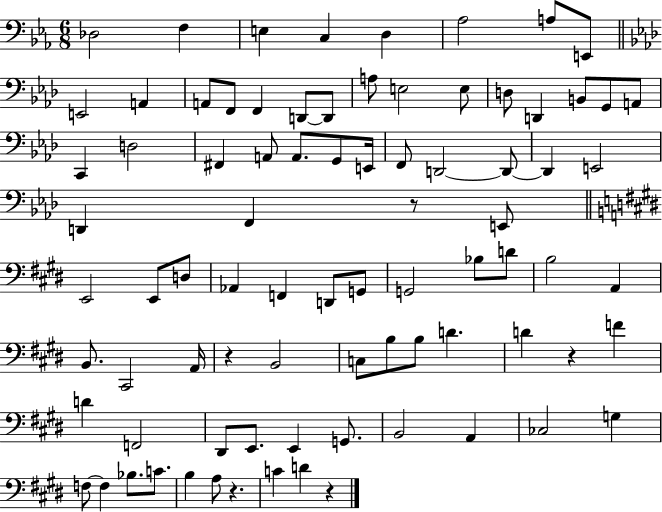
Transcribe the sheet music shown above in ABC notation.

X:1
T:
M:6/8
L:1/8
K:Eb clef=bass
_D,4 F,2 | =E,2 C,2 D,2 | A,4 =A, =E,, ||
K:Ab clef=bass
=E,,4 =A,,2 | =A,, F,, F,,2 =D,,- =D,, | =A, =E,4 =E, | =D, =D,,2 =B,, G,, =A,, |
C,,2 =D,4 | ^F,,2 =A,, =A,,3/2 G,, =E,,/2 | F,, =D,,4- =D,,- | =D,,2 =E,,4 |
=D,,2 F,,2 z =E,, ||
K:E clef=bass
E,,4 E,, =D, | _A,,2 =F,,2 =D,, =G,, | =G,,4 _B, =D | B,4 A,,2 |
B,,3/2 C,,4 A,,/2 | z2 B,,4 | =C, B, B, =D3 | =D2 z2 =F2 |
=D2 =F,,4 | D,, E,,3/2 E,,2 =G,,3/2 | B,,4 A,,2 | _C,4 =G,2 |
=F,- =F,2 _B,3/2 =C3/2 | B,2 A, z3 | =C2 =D2 z2 |]